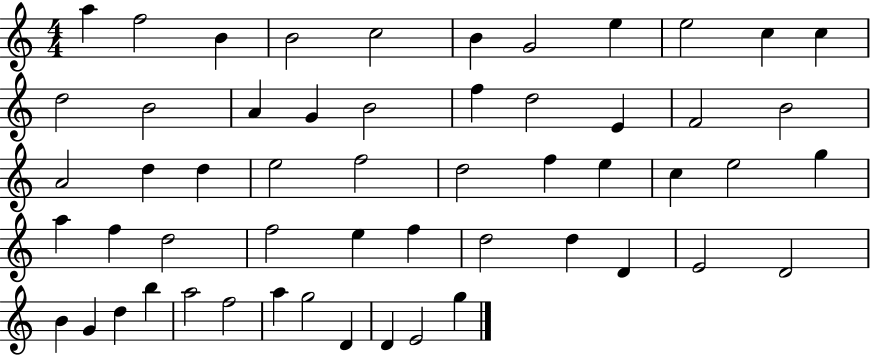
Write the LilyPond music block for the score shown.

{
  \clef treble
  \numericTimeSignature
  \time 4/4
  \key c \major
  a''4 f''2 b'4 | b'2 c''2 | b'4 g'2 e''4 | e''2 c''4 c''4 | \break d''2 b'2 | a'4 g'4 b'2 | f''4 d''2 e'4 | f'2 b'2 | \break a'2 d''4 d''4 | e''2 f''2 | d''2 f''4 e''4 | c''4 e''2 g''4 | \break a''4 f''4 d''2 | f''2 e''4 f''4 | d''2 d''4 d'4 | e'2 d'2 | \break b'4 g'4 d''4 b''4 | a''2 f''2 | a''4 g''2 d'4 | d'4 e'2 g''4 | \break \bar "|."
}